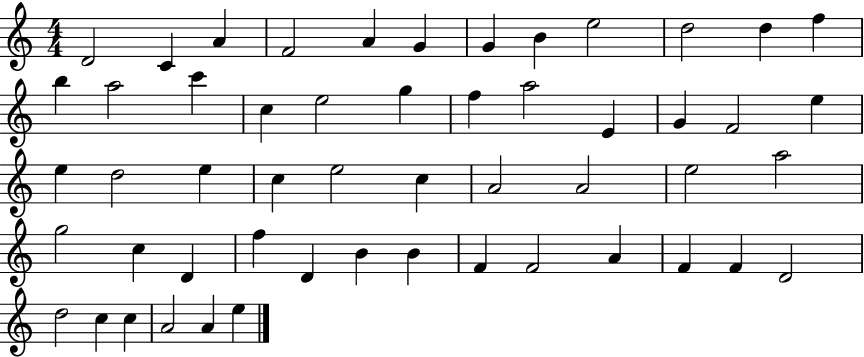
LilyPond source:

{
  \clef treble
  \numericTimeSignature
  \time 4/4
  \key c \major
  d'2 c'4 a'4 | f'2 a'4 g'4 | g'4 b'4 e''2 | d''2 d''4 f''4 | \break b''4 a''2 c'''4 | c''4 e''2 g''4 | f''4 a''2 e'4 | g'4 f'2 e''4 | \break e''4 d''2 e''4 | c''4 e''2 c''4 | a'2 a'2 | e''2 a''2 | \break g''2 c''4 d'4 | f''4 d'4 b'4 b'4 | f'4 f'2 a'4 | f'4 f'4 d'2 | \break d''2 c''4 c''4 | a'2 a'4 e''4 | \bar "|."
}